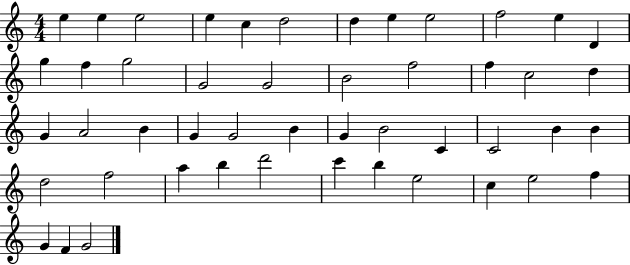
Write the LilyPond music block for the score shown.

{
  \clef treble
  \numericTimeSignature
  \time 4/4
  \key c \major
  e''4 e''4 e''2 | e''4 c''4 d''2 | d''4 e''4 e''2 | f''2 e''4 d'4 | \break g''4 f''4 g''2 | g'2 g'2 | b'2 f''2 | f''4 c''2 d''4 | \break g'4 a'2 b'4 | g'4 g'2 b'4 | g'4 b'2 c'4 | c'2 b'4 b'4 | \break d''2 f''2 | a''4 b''4 d'''2 | c'''4 b''4 e''2 | c''4 e''2 f''4 | \break g'4 f'4 g'2 | \bar "|."
}